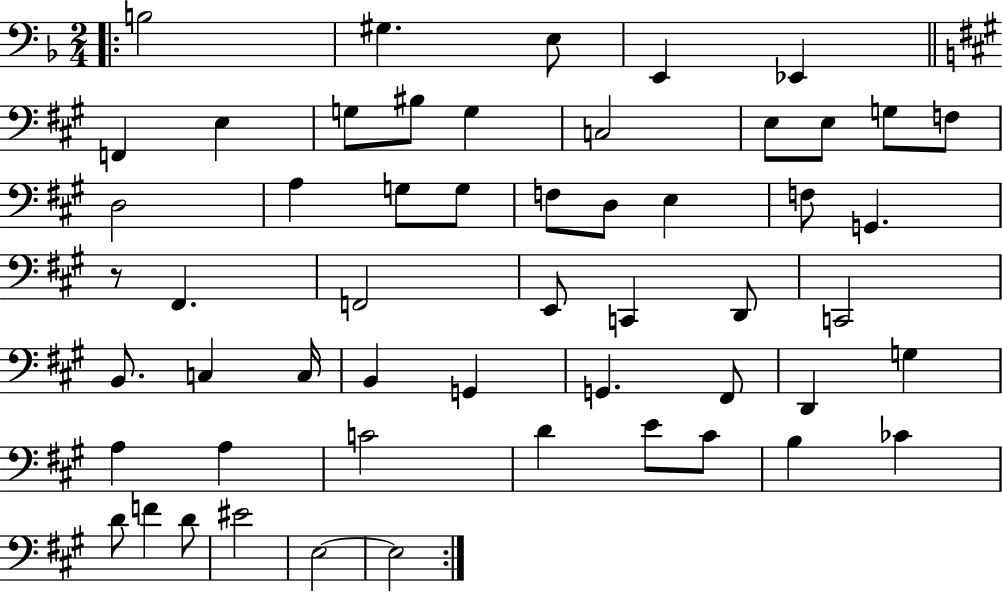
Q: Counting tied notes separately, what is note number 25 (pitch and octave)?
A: F#2